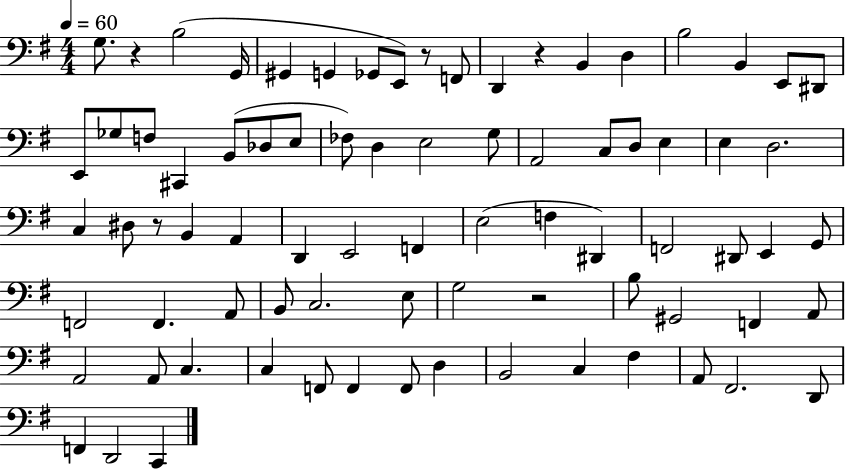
{
  \clef bass
  \numericTimeSignature
  \time 4/4
  \key g \major
  \tempo 4 = 60
  g8. r4 b2( g,16 | gis,4 g,4 ges,8 e,8) r8 f,8 | d,4 r4 b,4 d4 | b2 b,4 e,8 dis,8 | \break e,8 ges8 f8 cis,4 b,8( des8 e8 | fes8) d4 e2 g8 | a,2 c8 d8 e4 | e4 d2. | \break c4 dis8 r8 b,4 a,4 | d,4 e,2 f,4 | e2( f4 dis,4) | f,2 dis,8 e,4 g,8 | \break f,2 f,4. a,8 | b,8 c2. e8 | g2 r2 | b8 gis,2 f,4 a,8 | \break a,2 a,8 c4. | c4 f,8 f,4 f,8 d4 | b,2 c4 fis4 | a,8 fis,2. d,8 | \break f,4 d,2 c,4 | \bar "|."
}